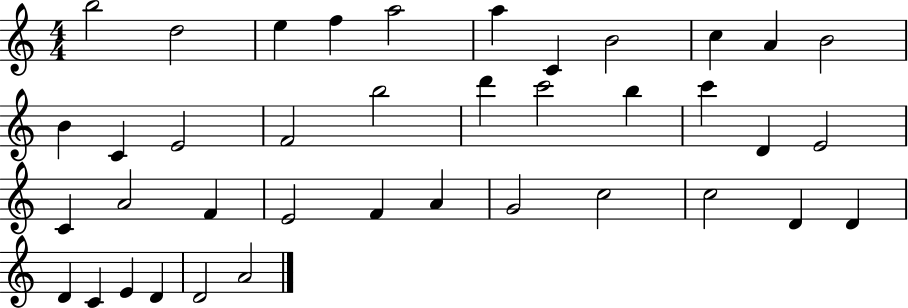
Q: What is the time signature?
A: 4/4